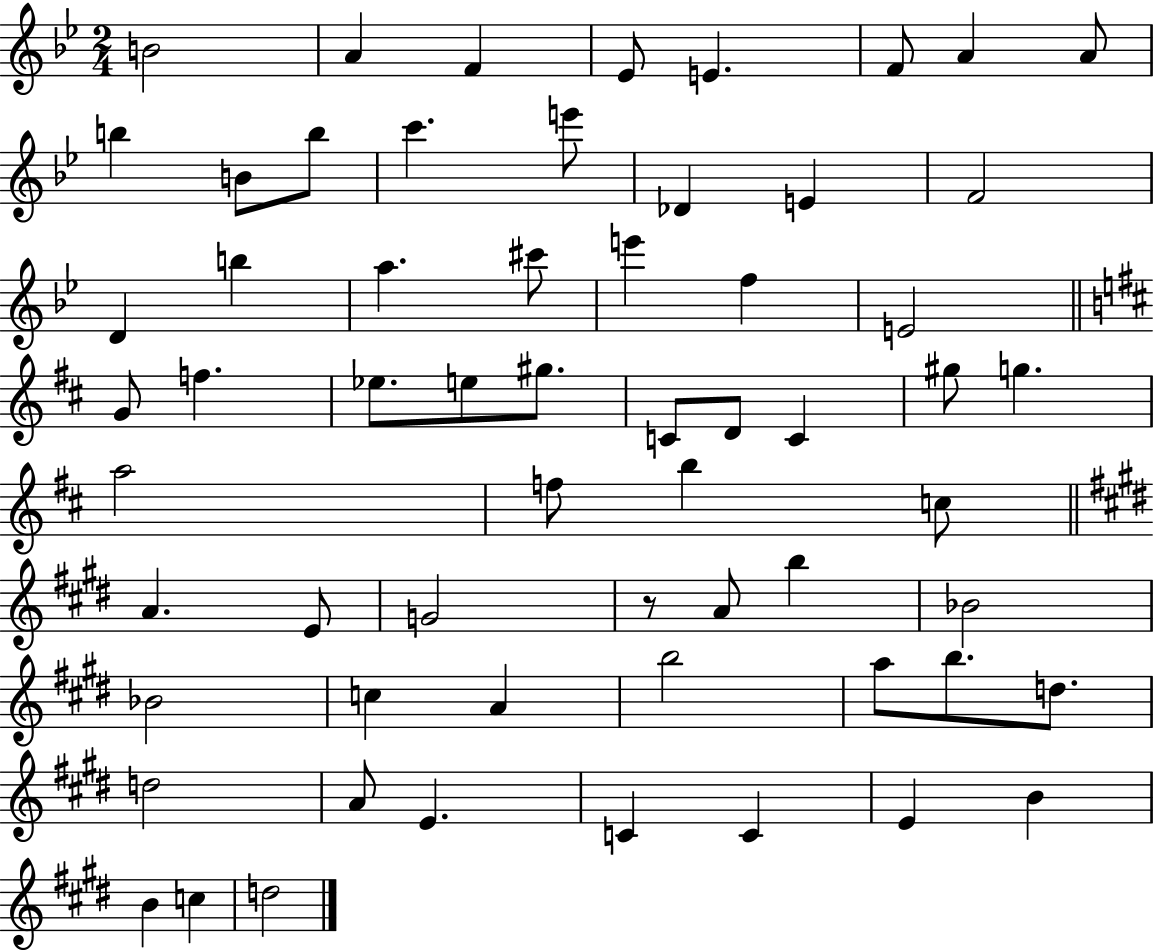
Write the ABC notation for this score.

X:1
T:
M:2/4
L:1/8
K:Bb
=B4 | A2 F2 | E =E3 | F A2 A |
=b2 =B =b | c'3 =e' | _D2 =E2 | F4 |
D2 =b2 | a3 ^c' | =e'2 f2 | =E4 ||
K:D
G =f3 | _e3/2 =e ^g3/2 | =C D =C2 | ^g =g3 |
a4 | =f b2 =c ||
K:E
A3 E | =G4 | z A b2 | _B4 |
_B4 | =c2 A2 | b4 | a b3/2 =d3/2 |
=d4 | A E3 | =C2 =C2 | E2 B2 |
B2 =c2 | =d4 |]